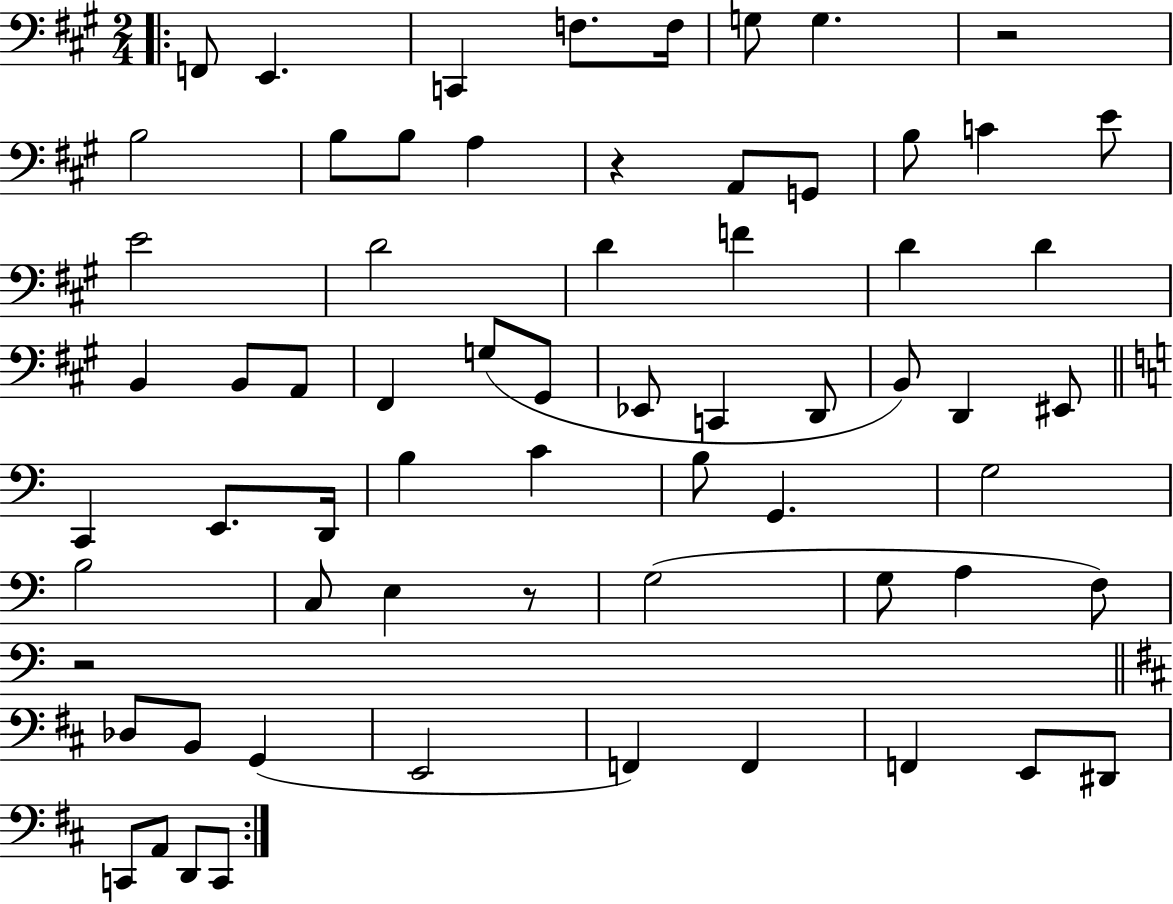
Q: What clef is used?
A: bass